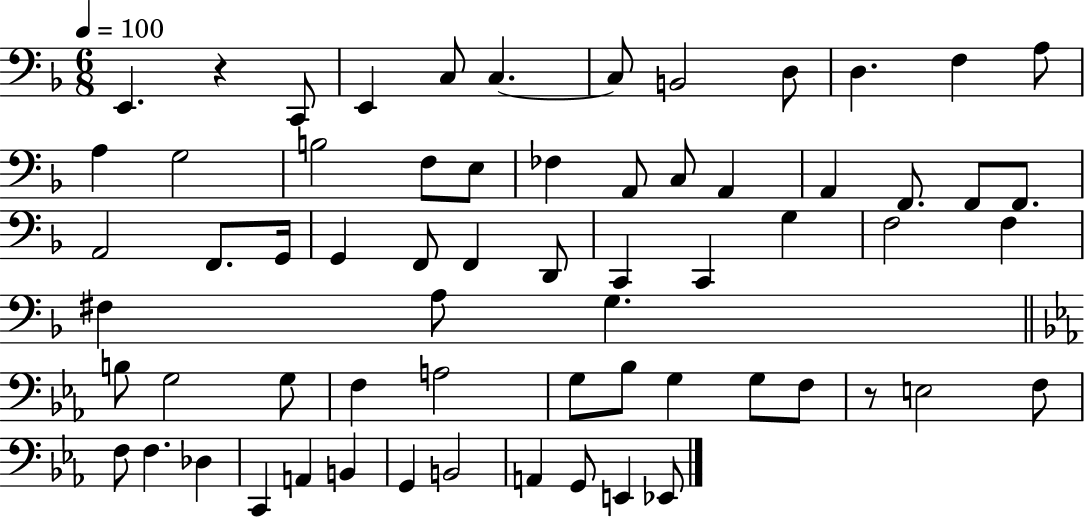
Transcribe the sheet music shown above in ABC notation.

X:1
T:
M:6/8
L:1/8
Q:1/4=100
K:F clef=bass
E,,3 z2 C,, | E,,2 C, C,3- | C, =B,,4 D, | D,3 F,2 A, |
A,2 G,4 | =B,4 F, E, | _F,2 A,, C, A,,2 | A,,2 F,,3/2 F,, F,,3/2 |
A,,4 F,,3/2 G,,/2 | G,,2 F,, F,,2 D,, | C,,2 C,,2 G,2 | F,4 F,2 |
^F,2 A, G,3 ||
K:Eb clef=bass
=B, G,4 G, | F,2 =A,4 | G, B, G,2 G, F, | z =E,4 F, |
F, F,3 _D,2 | C,,2 =A,,2 =B,,2 | G,,2 =B,,4 | =A,,2 G,, =E,,2 _E,, |]